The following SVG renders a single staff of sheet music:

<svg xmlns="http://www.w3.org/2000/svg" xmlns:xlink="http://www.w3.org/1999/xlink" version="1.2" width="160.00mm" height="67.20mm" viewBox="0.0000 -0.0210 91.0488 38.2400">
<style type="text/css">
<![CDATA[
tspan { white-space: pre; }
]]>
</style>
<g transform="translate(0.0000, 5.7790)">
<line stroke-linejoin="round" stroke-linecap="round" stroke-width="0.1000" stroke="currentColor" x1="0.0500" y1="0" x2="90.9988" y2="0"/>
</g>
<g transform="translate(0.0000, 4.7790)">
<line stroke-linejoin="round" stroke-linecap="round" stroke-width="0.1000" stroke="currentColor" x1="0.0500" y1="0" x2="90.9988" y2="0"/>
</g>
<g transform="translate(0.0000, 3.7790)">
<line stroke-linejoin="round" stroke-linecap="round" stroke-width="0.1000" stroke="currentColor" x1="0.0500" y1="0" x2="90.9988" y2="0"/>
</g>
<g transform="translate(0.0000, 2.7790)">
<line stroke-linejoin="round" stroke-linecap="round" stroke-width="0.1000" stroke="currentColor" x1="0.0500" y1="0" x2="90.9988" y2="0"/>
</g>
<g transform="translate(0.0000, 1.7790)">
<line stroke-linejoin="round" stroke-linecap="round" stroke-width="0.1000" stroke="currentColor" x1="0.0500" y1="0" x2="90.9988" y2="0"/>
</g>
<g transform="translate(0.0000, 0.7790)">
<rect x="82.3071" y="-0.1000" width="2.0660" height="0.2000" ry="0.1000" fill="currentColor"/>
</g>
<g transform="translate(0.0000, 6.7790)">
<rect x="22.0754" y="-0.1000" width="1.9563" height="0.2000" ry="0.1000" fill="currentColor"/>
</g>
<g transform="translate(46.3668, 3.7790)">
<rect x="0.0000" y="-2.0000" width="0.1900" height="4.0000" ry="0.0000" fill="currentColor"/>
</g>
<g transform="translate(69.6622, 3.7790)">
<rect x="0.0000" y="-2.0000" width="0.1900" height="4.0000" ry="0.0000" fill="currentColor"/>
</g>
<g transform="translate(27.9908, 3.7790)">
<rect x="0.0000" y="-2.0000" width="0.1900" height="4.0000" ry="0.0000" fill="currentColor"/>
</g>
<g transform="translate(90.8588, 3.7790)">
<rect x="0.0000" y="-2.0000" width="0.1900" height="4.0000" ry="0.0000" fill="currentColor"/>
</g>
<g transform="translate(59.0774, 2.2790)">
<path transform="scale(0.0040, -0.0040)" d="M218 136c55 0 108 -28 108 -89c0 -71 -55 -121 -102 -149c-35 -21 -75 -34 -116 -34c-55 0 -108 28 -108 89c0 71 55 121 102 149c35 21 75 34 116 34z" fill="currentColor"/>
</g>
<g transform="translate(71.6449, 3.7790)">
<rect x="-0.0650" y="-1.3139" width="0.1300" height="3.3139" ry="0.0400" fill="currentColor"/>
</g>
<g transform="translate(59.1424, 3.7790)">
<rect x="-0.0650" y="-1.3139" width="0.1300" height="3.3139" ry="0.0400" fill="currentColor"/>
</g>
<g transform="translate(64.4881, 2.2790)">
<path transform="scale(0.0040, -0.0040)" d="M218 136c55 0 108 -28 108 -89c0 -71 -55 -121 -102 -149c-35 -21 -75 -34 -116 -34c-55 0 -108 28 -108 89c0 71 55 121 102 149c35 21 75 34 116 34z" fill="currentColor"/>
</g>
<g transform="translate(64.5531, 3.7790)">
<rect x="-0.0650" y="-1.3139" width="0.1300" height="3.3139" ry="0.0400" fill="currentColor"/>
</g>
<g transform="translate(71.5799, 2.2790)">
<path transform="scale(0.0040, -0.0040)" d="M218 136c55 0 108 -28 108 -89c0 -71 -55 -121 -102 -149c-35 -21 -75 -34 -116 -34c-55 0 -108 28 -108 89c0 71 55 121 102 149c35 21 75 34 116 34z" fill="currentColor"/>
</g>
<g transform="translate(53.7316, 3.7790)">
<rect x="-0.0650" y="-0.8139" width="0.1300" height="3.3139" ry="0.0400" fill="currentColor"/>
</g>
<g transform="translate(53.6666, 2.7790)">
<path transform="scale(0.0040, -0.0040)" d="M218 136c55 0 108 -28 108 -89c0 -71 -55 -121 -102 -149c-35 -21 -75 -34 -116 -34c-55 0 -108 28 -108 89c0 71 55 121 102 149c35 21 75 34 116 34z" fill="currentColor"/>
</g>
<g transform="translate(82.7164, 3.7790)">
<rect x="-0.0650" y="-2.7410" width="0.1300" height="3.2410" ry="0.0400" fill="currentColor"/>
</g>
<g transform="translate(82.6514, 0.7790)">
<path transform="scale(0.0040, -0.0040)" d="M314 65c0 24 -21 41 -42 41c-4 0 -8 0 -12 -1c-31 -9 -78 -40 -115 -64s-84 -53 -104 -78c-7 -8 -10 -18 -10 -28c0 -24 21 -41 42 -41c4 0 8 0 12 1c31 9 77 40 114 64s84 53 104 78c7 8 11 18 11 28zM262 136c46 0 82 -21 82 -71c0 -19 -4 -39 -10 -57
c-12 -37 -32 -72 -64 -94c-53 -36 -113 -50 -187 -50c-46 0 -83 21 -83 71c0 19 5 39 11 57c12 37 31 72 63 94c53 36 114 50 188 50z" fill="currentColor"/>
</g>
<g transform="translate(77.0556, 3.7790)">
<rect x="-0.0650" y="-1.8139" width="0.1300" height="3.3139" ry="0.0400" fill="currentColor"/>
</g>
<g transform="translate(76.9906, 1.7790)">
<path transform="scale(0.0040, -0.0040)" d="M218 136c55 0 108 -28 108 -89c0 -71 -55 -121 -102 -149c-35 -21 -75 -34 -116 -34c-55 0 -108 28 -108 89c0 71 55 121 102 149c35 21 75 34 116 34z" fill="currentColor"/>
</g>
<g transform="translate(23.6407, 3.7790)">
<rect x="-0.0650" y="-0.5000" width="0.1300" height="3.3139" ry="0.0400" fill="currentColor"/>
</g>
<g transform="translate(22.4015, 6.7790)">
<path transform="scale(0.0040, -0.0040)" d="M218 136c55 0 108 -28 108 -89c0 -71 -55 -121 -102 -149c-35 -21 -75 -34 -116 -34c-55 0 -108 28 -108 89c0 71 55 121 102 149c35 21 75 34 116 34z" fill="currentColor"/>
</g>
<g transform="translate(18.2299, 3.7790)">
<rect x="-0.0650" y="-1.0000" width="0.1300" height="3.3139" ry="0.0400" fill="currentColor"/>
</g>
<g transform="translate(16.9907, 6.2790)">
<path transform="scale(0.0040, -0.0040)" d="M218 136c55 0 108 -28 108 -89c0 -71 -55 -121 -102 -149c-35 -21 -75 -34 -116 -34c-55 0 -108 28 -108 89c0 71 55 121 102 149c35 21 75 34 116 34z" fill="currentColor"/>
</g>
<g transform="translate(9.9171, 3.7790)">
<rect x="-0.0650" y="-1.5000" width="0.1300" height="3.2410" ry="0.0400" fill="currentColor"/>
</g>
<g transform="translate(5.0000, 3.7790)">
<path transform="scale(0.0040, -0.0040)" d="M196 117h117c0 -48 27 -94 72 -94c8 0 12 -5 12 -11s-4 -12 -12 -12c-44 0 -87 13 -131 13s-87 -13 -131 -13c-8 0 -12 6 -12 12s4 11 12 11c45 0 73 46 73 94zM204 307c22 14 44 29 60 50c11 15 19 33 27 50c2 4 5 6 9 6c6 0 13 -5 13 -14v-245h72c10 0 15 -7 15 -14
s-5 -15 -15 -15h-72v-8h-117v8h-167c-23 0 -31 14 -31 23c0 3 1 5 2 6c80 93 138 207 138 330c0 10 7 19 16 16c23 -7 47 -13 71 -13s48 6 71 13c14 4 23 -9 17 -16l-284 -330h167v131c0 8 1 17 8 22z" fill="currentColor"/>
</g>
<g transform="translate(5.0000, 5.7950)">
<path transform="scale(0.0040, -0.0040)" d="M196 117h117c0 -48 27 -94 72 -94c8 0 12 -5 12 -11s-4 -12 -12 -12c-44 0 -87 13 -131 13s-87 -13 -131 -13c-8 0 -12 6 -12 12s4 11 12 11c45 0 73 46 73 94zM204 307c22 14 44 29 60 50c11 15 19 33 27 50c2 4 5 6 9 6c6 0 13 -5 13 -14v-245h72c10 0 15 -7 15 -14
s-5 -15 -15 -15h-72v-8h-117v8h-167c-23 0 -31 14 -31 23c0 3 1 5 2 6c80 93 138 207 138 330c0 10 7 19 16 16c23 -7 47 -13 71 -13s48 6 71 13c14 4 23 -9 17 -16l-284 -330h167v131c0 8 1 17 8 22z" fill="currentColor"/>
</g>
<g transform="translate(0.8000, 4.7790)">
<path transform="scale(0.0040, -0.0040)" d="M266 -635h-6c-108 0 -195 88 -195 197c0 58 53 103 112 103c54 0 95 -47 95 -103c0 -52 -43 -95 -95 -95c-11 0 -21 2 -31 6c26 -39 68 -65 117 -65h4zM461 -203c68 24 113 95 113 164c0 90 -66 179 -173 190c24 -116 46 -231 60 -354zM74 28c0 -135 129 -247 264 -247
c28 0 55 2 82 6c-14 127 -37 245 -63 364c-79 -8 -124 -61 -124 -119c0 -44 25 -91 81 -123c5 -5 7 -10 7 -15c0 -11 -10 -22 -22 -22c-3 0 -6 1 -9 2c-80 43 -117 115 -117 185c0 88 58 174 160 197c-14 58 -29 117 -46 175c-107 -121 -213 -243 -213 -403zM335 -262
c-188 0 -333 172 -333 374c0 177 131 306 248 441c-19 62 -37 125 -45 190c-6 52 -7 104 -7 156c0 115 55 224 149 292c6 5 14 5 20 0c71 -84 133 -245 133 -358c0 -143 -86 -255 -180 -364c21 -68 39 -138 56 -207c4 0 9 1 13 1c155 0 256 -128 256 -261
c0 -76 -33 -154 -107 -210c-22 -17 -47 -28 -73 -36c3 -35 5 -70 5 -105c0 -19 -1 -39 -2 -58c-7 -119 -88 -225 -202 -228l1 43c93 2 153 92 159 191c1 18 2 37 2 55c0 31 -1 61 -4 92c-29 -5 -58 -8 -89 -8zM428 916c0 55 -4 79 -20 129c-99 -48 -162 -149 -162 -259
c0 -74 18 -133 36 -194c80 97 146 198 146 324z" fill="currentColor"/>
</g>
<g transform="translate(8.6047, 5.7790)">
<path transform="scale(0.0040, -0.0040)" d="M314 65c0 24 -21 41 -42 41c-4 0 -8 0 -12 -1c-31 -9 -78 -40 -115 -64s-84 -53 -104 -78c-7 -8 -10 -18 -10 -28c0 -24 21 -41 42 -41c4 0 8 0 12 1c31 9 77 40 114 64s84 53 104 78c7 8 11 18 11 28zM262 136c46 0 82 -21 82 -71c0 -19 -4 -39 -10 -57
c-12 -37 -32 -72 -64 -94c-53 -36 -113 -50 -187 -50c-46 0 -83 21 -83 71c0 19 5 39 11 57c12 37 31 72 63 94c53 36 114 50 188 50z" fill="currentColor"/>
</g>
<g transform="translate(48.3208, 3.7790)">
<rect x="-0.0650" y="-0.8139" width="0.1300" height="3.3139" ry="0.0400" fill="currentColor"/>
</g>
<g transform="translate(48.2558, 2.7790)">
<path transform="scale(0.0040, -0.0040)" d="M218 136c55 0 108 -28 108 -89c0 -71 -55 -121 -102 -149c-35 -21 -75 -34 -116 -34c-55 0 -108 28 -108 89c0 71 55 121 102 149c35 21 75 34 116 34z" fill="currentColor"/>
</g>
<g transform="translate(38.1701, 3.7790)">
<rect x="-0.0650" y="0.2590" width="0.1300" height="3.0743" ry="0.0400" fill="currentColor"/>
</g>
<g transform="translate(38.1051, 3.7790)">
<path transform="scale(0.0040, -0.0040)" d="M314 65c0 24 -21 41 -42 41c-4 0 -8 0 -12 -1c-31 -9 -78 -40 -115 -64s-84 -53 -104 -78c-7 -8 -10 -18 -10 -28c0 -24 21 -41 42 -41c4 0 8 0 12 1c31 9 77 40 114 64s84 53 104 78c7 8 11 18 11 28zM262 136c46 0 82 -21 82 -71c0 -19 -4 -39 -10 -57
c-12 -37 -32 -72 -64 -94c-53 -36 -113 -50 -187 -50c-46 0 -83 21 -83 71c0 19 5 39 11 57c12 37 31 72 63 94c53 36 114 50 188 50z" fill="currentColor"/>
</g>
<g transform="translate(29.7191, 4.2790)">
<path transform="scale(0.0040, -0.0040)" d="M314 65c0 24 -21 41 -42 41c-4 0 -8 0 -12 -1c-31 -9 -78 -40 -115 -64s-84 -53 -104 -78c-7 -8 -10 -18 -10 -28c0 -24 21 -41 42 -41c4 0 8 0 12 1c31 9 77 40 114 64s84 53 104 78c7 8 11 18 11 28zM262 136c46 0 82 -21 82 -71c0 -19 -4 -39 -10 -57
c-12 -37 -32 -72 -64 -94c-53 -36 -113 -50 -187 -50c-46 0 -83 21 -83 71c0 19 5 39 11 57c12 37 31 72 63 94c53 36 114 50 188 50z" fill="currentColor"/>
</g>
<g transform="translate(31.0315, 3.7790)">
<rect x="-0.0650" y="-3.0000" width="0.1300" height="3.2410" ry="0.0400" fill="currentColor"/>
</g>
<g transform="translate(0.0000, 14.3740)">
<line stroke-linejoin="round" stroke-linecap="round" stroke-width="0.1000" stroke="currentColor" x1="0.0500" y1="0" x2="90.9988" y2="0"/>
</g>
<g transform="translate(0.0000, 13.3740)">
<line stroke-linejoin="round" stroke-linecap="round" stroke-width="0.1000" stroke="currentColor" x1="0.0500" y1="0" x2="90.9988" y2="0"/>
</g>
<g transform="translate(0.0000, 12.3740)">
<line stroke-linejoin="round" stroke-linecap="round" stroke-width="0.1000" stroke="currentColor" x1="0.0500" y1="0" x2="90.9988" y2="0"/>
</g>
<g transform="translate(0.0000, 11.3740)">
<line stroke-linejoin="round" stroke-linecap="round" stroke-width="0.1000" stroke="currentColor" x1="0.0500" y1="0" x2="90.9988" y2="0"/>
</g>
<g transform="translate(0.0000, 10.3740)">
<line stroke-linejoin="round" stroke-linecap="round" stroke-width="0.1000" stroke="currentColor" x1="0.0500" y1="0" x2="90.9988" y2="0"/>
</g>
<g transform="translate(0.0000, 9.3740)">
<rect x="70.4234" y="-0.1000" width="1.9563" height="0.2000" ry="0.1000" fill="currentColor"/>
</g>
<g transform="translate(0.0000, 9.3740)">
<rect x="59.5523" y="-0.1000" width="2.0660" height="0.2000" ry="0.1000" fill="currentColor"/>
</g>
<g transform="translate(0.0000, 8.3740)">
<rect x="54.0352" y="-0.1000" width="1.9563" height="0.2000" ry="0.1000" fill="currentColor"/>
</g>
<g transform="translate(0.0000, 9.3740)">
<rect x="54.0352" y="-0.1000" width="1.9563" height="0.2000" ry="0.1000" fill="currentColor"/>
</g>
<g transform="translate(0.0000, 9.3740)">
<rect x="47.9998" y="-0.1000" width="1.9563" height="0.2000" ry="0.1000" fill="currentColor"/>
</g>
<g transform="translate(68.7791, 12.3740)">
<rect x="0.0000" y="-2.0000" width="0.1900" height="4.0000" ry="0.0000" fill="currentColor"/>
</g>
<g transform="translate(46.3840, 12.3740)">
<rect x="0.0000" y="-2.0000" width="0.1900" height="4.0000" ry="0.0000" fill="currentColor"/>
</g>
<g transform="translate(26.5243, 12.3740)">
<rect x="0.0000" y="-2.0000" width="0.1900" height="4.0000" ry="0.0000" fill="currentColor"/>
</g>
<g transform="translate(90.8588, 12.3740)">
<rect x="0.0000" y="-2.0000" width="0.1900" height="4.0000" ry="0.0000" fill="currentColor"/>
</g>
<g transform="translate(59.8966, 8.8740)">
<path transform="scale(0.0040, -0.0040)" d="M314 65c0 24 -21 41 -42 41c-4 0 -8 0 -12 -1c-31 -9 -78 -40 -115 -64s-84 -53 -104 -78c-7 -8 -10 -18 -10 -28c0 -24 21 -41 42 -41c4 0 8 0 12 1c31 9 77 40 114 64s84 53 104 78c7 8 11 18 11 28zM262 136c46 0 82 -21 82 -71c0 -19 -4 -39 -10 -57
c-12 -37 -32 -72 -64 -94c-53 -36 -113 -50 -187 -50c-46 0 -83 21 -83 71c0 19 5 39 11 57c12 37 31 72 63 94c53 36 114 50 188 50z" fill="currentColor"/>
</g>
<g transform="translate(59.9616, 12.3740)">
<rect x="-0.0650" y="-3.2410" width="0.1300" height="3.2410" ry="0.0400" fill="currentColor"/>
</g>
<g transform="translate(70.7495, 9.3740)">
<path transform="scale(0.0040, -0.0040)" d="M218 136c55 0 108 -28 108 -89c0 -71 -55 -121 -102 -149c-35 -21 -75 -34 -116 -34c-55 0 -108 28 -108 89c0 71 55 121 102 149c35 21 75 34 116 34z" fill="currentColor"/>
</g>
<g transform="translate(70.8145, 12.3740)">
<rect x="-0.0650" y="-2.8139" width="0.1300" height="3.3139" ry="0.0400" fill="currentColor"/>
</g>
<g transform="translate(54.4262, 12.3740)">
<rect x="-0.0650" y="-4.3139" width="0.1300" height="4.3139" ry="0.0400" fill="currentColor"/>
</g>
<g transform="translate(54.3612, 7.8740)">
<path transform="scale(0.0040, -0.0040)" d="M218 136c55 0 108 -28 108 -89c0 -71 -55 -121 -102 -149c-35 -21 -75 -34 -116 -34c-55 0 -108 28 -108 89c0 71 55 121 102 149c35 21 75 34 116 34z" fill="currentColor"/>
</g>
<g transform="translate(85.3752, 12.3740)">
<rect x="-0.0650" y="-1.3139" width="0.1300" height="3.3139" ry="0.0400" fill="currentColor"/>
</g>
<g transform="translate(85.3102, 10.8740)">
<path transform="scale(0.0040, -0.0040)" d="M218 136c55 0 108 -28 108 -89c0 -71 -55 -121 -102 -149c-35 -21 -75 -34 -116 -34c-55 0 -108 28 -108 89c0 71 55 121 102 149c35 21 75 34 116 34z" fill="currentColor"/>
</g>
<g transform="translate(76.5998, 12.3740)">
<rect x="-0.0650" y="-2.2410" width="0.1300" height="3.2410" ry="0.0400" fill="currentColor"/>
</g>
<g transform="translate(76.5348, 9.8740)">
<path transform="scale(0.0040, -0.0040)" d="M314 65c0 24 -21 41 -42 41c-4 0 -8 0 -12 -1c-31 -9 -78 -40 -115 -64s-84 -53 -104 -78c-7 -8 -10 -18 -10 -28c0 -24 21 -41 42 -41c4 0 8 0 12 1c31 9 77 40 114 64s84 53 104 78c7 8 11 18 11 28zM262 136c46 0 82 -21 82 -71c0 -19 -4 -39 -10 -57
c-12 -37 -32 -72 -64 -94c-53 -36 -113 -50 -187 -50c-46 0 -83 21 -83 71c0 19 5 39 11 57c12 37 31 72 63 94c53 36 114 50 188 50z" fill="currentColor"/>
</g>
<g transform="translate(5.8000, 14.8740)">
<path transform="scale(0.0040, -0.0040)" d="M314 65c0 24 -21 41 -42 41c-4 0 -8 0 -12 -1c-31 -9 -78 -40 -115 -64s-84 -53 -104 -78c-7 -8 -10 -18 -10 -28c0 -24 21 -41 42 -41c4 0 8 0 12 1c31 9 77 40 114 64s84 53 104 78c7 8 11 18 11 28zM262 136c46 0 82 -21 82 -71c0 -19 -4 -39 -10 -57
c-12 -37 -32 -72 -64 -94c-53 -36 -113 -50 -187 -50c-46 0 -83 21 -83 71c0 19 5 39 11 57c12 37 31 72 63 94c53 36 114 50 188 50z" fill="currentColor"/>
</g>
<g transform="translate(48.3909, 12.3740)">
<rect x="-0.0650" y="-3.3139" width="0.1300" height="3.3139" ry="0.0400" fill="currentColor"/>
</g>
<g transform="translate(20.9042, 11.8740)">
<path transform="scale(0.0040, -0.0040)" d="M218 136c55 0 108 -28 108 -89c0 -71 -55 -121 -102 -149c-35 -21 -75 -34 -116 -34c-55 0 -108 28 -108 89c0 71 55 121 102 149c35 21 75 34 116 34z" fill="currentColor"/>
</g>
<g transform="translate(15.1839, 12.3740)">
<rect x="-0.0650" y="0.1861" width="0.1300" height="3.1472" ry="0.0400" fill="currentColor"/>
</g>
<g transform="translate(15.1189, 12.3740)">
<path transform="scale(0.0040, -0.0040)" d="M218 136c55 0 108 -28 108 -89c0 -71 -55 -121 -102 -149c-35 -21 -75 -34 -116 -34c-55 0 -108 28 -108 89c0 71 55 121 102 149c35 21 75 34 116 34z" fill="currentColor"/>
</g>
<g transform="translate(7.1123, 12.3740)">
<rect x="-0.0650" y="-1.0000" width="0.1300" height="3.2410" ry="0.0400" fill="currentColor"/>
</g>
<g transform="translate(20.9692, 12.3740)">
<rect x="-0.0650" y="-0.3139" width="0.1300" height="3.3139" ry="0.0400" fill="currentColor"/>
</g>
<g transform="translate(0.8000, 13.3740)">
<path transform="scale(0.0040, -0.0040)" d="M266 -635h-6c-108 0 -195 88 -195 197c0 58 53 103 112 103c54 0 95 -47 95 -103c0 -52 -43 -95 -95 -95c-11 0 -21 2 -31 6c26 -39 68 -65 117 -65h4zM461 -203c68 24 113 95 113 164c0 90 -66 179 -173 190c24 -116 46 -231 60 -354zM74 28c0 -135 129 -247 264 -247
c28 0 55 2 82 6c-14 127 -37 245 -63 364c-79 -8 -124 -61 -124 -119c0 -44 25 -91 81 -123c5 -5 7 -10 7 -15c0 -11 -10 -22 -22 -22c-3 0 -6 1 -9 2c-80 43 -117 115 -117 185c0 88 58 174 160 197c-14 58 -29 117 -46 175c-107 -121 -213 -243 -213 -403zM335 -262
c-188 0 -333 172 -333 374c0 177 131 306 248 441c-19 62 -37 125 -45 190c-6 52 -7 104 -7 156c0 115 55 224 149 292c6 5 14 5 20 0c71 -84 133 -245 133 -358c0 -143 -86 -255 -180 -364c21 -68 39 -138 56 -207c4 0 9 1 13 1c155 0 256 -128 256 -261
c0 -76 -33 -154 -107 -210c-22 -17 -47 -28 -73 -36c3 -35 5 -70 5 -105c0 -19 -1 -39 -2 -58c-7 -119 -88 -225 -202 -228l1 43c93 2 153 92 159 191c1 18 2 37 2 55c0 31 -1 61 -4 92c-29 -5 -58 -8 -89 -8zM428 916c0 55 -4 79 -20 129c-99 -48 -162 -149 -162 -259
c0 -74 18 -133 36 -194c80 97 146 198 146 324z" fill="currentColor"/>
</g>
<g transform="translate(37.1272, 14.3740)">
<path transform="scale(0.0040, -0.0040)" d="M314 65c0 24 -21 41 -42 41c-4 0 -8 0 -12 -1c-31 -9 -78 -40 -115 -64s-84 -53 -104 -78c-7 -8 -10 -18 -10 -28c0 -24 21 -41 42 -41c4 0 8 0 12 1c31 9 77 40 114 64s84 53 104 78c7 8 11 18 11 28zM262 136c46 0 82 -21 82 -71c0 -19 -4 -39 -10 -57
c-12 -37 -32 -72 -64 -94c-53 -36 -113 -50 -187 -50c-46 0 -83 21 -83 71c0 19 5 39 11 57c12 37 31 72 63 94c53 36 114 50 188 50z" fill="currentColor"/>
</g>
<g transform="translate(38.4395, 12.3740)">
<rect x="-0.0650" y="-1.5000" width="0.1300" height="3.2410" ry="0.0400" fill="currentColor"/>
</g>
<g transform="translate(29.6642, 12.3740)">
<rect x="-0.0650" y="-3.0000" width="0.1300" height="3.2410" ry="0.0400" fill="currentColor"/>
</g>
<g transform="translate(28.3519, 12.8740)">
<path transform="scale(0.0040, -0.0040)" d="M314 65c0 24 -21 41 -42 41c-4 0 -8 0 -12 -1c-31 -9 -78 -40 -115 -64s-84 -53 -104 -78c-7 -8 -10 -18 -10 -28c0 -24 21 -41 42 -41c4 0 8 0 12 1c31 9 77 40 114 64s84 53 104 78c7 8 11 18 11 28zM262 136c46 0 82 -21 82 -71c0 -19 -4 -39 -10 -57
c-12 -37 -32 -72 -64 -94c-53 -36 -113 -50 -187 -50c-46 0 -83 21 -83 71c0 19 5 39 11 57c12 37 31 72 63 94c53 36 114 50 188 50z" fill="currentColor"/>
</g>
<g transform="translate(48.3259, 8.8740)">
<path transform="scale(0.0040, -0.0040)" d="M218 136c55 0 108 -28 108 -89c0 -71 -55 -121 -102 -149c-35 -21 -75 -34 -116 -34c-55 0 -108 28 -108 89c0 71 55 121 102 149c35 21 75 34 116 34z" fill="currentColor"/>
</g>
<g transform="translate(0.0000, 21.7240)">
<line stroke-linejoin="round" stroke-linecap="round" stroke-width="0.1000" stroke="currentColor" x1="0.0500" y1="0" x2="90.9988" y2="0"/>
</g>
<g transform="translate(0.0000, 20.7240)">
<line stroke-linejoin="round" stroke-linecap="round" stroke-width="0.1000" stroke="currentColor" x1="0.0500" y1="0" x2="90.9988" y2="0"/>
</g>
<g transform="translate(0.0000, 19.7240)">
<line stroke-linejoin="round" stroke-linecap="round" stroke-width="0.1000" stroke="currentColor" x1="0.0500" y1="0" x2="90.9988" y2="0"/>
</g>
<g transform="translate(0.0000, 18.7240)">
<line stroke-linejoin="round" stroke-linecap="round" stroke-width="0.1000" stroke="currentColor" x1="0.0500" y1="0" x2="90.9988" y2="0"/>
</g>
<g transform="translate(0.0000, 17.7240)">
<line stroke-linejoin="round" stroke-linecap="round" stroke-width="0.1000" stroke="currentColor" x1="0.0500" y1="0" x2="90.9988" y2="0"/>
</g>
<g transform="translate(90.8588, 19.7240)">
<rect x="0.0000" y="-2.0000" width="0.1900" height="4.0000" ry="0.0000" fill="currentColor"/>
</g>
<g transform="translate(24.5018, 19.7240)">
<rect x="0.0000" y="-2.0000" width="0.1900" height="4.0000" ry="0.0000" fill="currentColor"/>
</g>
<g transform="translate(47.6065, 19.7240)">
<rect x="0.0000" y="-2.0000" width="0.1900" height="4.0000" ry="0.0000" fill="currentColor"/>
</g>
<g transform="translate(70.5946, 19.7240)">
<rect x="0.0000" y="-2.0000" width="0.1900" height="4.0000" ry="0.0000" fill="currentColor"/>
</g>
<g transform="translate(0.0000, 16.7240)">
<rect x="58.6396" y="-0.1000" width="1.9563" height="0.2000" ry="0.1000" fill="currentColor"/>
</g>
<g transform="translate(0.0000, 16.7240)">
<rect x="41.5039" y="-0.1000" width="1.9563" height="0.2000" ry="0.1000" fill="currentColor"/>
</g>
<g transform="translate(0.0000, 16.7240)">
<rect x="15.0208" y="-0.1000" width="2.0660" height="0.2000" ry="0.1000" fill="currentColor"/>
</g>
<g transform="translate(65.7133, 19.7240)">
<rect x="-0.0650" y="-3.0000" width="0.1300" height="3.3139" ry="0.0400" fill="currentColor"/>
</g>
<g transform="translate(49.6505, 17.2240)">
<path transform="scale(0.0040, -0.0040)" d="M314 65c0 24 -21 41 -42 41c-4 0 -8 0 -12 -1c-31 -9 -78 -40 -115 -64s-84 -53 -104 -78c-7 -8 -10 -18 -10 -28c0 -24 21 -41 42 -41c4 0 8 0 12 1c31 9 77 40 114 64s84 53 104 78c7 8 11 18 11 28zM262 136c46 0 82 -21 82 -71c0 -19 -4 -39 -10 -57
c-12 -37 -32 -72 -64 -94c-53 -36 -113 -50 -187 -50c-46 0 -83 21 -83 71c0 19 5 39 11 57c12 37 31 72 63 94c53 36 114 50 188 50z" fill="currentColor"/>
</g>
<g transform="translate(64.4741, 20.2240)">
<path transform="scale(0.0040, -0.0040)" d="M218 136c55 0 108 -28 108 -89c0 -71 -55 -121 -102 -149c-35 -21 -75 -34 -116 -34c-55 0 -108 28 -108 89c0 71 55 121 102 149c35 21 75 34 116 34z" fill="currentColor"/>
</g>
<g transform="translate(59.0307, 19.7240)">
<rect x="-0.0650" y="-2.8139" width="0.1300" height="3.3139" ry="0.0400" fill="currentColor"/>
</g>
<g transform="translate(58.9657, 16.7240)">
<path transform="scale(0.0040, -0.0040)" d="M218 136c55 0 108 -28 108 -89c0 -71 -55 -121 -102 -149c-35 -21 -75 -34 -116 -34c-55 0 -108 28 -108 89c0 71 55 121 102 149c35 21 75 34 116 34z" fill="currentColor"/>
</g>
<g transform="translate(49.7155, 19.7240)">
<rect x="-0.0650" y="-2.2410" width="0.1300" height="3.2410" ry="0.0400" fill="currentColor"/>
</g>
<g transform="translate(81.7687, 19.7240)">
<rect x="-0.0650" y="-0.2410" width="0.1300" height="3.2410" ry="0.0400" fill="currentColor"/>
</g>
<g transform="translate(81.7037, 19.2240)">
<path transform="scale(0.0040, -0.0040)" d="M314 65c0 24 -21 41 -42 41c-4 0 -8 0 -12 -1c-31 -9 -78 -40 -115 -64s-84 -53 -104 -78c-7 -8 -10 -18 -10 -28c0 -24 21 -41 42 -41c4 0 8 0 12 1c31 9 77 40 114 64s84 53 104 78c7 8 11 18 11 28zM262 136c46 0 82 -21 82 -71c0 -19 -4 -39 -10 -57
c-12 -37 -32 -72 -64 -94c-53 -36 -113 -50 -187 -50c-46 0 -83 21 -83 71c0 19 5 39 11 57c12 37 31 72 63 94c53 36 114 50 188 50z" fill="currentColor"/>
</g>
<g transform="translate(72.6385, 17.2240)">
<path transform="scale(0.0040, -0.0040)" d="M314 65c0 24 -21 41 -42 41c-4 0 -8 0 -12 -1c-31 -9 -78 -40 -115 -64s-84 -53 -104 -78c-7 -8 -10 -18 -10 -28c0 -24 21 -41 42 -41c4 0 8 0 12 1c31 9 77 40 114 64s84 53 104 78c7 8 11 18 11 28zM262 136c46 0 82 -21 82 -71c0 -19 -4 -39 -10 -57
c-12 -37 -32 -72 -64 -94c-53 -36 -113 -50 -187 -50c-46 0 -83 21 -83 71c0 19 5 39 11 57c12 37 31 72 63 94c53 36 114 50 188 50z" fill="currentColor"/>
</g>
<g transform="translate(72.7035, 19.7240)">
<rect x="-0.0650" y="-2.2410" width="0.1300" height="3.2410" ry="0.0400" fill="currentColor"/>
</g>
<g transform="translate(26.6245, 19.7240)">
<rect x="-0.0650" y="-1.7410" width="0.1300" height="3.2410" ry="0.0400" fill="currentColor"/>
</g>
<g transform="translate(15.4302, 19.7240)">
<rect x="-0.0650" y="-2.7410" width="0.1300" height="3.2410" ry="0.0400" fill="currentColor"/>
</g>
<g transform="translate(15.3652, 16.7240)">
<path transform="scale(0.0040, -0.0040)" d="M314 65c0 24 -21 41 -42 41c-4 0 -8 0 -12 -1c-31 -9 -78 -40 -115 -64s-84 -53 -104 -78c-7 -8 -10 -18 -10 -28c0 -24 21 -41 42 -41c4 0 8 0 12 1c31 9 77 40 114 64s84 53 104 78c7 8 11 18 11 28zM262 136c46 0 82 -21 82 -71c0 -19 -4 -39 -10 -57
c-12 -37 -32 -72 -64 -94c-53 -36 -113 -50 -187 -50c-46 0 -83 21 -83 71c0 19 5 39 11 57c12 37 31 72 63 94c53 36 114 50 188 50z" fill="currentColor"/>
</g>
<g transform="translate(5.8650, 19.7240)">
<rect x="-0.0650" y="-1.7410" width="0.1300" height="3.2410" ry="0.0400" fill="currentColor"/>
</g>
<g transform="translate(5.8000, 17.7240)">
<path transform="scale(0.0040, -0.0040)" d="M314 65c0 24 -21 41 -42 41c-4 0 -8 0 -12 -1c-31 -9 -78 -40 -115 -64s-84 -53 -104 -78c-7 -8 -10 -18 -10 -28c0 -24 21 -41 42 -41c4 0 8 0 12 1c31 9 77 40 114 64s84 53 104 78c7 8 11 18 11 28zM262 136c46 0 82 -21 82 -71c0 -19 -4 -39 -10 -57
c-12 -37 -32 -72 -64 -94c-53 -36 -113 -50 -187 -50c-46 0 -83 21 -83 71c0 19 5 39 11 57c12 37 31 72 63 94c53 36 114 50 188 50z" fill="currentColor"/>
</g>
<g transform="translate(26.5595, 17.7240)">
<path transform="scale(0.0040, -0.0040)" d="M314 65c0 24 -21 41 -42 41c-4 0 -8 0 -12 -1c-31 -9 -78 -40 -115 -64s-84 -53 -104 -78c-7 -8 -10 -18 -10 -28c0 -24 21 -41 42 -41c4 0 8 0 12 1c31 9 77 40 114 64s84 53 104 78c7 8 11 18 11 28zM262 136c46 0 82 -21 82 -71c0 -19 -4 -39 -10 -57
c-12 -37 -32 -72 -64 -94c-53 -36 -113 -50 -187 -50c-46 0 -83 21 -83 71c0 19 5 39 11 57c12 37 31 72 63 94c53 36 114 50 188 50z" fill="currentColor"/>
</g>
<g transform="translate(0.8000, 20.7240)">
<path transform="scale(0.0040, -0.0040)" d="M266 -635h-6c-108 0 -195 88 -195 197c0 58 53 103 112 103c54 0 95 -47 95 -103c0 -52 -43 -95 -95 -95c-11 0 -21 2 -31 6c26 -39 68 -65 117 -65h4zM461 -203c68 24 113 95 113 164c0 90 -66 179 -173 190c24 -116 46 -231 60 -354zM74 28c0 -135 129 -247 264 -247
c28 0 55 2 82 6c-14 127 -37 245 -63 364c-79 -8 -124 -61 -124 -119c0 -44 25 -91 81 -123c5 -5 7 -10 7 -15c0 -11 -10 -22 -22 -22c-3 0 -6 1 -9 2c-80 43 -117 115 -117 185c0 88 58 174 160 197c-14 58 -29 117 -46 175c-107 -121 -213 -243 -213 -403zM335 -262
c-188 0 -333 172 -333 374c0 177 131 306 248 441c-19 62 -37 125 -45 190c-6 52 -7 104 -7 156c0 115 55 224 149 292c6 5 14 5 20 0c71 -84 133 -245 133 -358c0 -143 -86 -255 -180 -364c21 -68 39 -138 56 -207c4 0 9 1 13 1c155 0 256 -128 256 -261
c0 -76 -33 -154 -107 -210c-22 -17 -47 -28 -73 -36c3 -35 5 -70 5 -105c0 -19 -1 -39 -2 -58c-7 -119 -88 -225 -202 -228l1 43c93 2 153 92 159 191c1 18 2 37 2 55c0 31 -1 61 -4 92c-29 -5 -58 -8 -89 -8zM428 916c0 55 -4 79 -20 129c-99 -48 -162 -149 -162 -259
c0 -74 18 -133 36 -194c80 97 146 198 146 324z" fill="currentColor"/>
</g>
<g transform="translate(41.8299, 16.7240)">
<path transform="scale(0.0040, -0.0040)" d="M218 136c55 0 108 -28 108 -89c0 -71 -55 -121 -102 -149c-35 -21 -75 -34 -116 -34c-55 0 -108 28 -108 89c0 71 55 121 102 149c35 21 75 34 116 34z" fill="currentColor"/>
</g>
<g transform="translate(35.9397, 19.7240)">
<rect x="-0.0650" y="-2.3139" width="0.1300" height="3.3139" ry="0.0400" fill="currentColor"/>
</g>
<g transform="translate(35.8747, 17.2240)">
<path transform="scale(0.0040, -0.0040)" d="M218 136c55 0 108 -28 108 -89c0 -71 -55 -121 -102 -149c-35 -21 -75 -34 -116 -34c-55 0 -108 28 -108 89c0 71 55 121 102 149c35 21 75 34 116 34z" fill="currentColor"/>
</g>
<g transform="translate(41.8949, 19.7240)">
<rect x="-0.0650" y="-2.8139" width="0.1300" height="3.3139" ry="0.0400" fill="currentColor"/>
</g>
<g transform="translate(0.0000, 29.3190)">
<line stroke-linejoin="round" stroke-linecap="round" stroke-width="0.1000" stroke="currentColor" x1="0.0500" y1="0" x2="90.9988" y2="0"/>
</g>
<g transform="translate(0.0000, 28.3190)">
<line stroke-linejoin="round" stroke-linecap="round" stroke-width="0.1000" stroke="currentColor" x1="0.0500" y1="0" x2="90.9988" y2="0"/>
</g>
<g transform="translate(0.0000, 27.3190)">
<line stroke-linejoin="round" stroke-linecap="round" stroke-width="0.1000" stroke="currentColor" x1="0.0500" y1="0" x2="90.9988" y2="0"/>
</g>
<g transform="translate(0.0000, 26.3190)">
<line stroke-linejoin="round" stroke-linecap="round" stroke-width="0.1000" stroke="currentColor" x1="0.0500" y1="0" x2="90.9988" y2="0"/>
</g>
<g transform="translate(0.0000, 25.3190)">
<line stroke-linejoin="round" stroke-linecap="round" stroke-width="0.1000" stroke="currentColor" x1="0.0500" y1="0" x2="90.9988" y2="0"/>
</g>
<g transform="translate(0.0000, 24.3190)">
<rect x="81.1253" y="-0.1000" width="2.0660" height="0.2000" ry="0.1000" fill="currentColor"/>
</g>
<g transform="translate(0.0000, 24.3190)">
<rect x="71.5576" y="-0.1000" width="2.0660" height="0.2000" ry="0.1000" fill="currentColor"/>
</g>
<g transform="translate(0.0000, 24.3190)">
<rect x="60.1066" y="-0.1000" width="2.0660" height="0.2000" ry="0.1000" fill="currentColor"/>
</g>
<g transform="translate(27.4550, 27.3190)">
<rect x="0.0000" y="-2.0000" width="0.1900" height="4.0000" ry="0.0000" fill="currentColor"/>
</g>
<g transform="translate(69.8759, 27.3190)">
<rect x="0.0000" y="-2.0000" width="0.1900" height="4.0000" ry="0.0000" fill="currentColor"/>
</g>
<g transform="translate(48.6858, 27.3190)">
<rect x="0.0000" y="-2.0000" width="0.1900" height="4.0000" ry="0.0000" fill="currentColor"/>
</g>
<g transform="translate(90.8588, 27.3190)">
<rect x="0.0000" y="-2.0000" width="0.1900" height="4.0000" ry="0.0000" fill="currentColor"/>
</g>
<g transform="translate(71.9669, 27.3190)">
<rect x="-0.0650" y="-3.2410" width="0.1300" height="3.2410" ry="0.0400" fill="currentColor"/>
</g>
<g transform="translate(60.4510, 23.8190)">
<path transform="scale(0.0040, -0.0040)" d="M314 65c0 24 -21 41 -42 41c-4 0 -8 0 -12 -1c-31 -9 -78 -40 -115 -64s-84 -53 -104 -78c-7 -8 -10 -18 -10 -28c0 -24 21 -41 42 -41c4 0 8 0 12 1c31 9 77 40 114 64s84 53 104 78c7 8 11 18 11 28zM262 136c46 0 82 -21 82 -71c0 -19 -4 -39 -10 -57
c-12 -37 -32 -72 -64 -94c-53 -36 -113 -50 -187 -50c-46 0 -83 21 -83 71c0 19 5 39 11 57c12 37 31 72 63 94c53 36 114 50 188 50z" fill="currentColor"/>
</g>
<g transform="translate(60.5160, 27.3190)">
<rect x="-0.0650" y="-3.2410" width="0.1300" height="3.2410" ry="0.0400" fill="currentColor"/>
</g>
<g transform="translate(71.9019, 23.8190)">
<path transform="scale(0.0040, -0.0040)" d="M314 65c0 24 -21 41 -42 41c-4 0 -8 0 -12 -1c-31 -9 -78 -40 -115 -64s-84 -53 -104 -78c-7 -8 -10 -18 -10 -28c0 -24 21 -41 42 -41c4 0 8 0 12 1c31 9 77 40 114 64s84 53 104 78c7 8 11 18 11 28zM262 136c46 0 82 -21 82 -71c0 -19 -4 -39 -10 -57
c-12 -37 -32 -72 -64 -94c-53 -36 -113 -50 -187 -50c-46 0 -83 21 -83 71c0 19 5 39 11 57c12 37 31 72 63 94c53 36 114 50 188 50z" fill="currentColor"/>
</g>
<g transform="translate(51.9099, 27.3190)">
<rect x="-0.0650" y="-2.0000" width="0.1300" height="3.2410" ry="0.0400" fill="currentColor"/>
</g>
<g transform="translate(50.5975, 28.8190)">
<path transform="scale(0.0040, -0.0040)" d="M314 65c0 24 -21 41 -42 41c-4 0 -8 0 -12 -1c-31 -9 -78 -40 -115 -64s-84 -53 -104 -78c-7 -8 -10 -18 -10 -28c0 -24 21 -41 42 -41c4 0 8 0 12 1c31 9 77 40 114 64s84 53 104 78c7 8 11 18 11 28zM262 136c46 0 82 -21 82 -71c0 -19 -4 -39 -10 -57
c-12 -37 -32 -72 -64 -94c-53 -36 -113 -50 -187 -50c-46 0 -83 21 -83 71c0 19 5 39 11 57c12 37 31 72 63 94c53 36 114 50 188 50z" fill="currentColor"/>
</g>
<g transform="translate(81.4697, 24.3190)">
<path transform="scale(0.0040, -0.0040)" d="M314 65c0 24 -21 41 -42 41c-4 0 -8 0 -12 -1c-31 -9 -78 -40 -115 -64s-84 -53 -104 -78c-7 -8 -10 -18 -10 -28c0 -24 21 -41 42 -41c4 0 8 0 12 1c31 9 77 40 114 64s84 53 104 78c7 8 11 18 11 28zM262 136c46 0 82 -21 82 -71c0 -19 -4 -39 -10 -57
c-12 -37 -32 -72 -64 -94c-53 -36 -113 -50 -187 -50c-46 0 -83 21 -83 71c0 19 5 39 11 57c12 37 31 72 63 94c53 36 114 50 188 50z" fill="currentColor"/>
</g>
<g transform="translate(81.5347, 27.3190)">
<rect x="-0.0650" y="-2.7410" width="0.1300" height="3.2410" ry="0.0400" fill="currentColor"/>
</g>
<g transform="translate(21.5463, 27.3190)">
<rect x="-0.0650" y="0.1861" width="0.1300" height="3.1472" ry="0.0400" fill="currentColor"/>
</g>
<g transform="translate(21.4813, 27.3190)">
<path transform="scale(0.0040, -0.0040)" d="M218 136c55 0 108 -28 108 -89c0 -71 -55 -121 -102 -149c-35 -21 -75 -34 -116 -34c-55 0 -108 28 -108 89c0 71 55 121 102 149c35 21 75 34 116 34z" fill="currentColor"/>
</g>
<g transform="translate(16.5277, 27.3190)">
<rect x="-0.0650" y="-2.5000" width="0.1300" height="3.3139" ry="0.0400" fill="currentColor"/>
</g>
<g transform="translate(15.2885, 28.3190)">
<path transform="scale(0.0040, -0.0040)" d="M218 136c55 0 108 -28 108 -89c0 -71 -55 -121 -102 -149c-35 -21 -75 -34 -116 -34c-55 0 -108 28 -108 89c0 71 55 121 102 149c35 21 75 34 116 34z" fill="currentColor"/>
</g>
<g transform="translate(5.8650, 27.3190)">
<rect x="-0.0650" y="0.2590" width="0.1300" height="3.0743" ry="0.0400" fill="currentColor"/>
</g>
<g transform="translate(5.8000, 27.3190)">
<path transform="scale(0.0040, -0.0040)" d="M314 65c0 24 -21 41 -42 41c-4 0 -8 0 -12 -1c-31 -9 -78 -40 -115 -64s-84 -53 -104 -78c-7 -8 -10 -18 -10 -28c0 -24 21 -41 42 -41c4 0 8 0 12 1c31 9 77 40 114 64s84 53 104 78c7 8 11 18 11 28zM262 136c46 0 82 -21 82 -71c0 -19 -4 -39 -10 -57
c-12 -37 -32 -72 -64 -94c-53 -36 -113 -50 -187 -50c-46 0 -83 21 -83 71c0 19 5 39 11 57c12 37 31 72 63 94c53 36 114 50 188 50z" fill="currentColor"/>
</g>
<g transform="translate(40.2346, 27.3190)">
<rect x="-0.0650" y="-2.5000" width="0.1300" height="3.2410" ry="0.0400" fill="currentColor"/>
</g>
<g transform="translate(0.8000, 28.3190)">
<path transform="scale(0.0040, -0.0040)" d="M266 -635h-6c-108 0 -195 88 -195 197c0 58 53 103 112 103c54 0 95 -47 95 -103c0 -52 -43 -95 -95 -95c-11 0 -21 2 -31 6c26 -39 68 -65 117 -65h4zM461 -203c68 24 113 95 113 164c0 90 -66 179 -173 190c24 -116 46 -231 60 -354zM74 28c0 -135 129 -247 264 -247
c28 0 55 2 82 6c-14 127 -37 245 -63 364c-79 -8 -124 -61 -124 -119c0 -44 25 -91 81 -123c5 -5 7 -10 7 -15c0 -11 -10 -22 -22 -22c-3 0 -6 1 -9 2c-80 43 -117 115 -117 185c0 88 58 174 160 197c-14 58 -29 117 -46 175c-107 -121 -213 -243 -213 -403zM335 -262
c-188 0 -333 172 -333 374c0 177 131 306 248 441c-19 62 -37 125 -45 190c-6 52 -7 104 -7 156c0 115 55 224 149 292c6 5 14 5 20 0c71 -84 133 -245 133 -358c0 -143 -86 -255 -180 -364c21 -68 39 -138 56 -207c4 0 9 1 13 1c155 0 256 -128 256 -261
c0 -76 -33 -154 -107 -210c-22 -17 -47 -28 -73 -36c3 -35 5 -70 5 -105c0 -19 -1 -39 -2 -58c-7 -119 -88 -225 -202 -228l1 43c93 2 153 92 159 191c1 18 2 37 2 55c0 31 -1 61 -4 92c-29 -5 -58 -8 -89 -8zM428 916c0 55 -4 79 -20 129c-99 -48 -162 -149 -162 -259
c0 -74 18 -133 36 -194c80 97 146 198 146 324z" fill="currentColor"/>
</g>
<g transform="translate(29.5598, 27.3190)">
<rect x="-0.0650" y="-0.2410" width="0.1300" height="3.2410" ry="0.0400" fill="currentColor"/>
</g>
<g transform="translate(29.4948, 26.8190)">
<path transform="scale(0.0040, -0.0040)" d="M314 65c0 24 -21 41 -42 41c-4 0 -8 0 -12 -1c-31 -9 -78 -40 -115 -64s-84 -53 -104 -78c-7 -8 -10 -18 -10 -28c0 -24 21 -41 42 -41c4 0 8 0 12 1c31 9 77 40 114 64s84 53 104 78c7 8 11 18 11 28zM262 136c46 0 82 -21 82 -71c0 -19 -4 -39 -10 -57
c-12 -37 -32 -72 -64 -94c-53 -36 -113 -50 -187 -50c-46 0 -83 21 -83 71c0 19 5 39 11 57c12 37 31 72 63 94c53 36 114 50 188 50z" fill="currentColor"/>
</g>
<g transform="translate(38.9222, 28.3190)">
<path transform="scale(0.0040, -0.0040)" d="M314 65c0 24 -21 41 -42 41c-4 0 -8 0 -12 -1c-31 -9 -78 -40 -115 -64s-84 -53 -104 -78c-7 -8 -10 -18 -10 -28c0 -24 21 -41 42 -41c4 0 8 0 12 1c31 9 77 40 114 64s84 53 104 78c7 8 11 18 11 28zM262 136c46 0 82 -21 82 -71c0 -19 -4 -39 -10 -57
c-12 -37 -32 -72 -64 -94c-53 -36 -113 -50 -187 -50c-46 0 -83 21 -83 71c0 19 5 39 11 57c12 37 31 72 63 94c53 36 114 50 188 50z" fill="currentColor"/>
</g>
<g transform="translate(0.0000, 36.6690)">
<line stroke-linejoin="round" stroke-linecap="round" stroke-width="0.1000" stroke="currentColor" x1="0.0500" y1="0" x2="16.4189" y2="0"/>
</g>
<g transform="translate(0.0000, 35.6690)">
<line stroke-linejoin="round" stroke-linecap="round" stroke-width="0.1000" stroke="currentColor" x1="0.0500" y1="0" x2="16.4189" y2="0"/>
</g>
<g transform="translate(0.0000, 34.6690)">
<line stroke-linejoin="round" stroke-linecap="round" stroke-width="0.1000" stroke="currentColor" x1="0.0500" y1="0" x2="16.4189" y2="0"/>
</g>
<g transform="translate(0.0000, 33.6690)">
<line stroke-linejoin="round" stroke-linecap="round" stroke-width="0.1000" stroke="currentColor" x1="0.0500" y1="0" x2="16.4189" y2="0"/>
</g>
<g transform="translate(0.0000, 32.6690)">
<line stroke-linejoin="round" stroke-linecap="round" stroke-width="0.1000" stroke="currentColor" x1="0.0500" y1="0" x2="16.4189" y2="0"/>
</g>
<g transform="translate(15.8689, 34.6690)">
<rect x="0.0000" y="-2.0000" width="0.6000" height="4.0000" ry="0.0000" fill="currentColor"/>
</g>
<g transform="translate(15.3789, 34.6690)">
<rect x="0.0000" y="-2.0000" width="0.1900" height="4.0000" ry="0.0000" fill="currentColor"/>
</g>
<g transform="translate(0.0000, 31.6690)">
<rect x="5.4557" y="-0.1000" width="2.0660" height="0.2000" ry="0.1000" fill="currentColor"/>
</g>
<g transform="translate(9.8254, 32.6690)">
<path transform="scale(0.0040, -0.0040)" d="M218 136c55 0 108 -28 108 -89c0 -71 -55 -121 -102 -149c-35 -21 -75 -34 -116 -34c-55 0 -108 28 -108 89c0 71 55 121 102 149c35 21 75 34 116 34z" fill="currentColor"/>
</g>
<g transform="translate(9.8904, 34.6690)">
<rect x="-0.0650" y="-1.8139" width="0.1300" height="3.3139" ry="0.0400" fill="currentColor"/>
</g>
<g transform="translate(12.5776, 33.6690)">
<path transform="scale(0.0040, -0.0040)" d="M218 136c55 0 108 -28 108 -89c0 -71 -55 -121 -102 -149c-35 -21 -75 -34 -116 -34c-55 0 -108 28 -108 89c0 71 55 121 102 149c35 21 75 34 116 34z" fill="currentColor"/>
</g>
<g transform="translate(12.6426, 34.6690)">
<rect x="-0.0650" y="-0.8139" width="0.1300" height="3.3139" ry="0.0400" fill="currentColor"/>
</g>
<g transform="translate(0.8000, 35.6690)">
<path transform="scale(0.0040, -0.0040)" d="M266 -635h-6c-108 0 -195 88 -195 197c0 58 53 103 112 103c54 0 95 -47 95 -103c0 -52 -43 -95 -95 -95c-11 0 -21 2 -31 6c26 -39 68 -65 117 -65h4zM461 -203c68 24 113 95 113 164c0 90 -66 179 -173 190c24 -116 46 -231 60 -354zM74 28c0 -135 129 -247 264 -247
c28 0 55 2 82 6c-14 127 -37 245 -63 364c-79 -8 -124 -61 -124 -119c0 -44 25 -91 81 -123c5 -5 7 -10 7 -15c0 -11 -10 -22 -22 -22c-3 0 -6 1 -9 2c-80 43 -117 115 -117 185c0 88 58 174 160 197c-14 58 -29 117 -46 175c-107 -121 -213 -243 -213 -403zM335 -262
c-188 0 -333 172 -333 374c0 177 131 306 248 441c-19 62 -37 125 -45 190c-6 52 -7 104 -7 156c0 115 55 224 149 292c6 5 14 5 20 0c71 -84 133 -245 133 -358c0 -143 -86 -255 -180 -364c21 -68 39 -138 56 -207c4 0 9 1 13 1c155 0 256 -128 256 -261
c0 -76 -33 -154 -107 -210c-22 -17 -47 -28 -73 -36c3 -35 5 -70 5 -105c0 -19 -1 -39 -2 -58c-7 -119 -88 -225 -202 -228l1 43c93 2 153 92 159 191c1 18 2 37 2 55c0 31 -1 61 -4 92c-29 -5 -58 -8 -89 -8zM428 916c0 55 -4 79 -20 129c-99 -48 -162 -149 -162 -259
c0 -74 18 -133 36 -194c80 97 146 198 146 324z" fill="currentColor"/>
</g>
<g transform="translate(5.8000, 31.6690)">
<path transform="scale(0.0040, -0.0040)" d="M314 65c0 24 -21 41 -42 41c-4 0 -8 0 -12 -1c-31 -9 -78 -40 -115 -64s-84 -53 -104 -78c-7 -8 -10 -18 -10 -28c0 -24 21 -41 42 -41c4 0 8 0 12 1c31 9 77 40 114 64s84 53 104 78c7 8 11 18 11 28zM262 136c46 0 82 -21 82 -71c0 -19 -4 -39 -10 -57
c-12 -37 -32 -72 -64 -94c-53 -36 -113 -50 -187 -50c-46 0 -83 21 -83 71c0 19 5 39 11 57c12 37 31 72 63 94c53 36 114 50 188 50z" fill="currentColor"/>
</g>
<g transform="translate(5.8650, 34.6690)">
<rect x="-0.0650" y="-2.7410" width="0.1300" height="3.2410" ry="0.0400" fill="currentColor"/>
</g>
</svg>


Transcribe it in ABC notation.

X:1
T:
M:4/4
L:1/8
K:C
E4 D2 C2 | A4 B4 | d2 d2 e2 e2 | e2 f2 a4 |
D4 B2 c2 | A4 E4 | b2 d'2 b4 | a2 g4 e2 |
f4 a4 | f4 g2 a2 | g4 a2 A2 | g4 c4 |
B4 G2 B2 | c4 G4 | F4 b4 | b4 a4 |
a4 f2 d2 |]